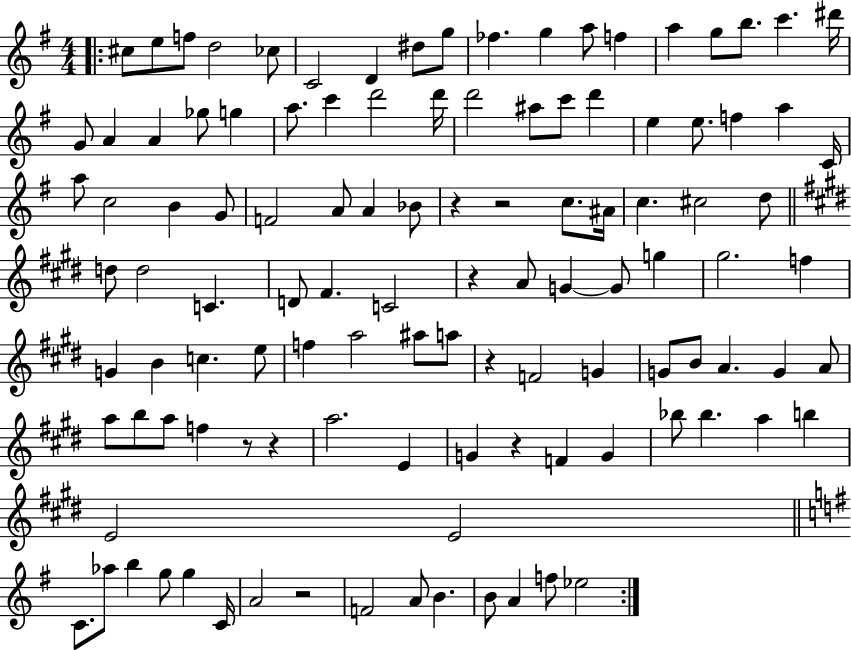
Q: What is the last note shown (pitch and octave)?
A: Eb5